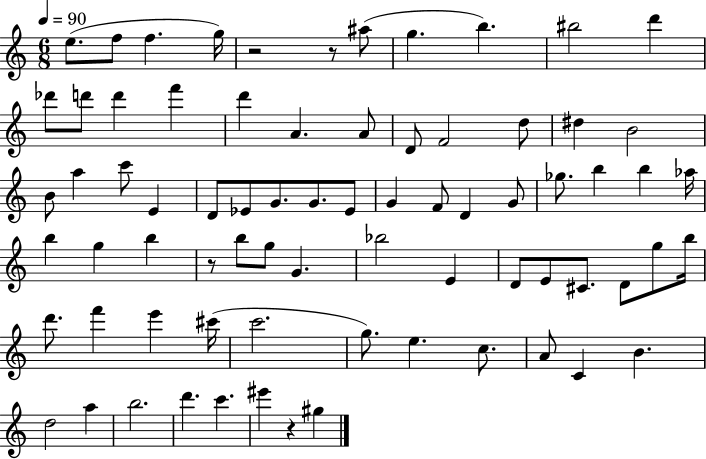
E5/e. F5/e F5/q. G5/s R/h R/e A#5/e G5/q. B5/q. B#5/h D6/q Db6/e D6/e D6/q F6/q D6/q A4/q. A4/e D4/e F4/h D5/e D#5/q B4/h B4/e A5/q C6/e E4/q D4/e Eb4/e G4/e. G4/e. Eb4/e G4/q F4/e D4/q G4/e Gb5/e. B5/q B5/q Ab5/s B5/q G5/q B5/q R/e B5/e G5/e G4/q. Bb5/h E4/q D4/e E4/e C#4/e. D4/e G5/e B5/s D6/e. F6/q E6/q C#6/s C6/h. G5/e. E5/q. C5/e. A4/e C4/q B4/q. D5/h A5/q B5/h. D6/q. C6/q. E#6/q R/q G#5/q